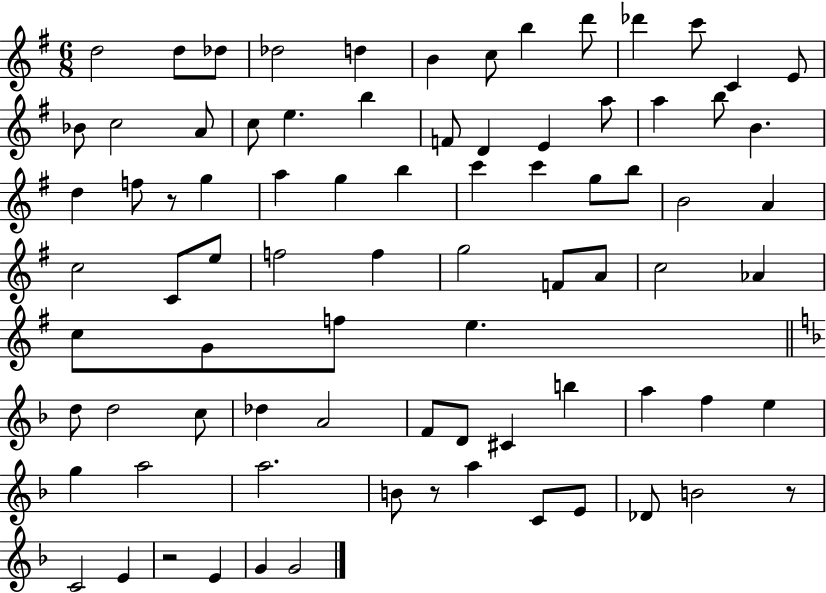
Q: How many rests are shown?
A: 4